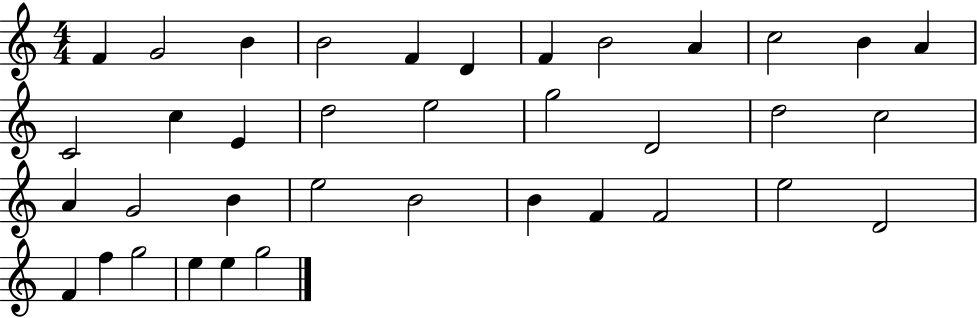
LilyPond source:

{
  \clef treble
  \numericTimeSignature
  \time 4/4
  \key c \major
  f'4 g'2 b'4 | b'2 f'4 d'4 | f'4 b'2 a'4 | c''2 b'4 a'4 | \break c'2 c''4 e'4 | d''2 e''2 | g''2 d'2 | d''2 c''2 | \break a'4 g'2 b'4 | e''2 b'2 | b'4 f'4 f'2 | e''2 d'2 | \break f'4 f''4 g''2 | e''4 e''4 g''2 | \bar "|."
}